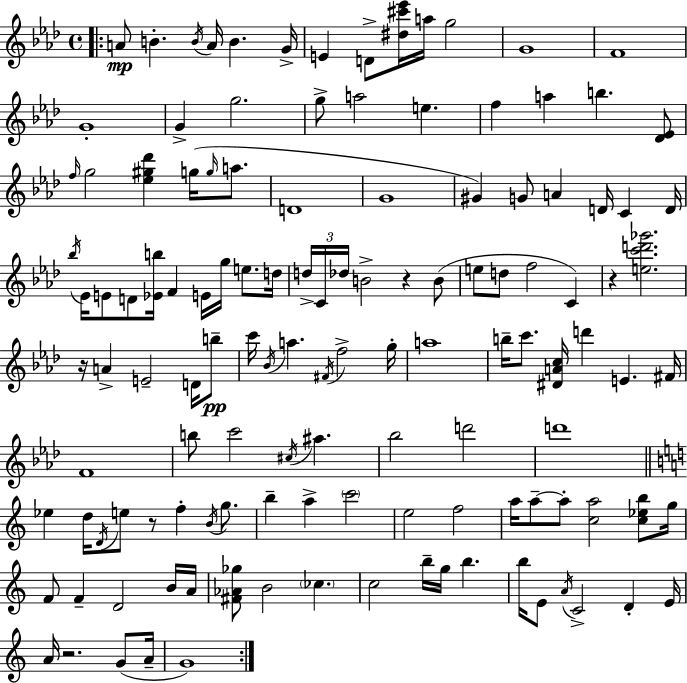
X:1
T:
M:C
L:1/8
K:Ab
|: !mp!=A .=B3 {/=B/2} =A/2 =B3 !accent!G/2 | =E2 !accent!=D [^d^c'_e']/2 =a/2 g4 | G8 | F8 |
.G8 | !accent!G2 g6 | !accent!g =a4 =e3 | f2 =a2 =b3 [DE] |
{f/2} g4 [e^gd']2 (=g/2 {=g/2} =a3/2 | =D8 | G8 | ^G2) =G =A2 =D/2 C2 =D/2 |
{/b/2} E/2 =E =D [_E=b]/2 F2 =E/2 g/2 =e3/2 =d/2 | (3!accent!=d/2 C/2 _d/2 !accent!=B4 z2 (=B | =e =d f4 C2) | z2 [=ec'=d'_g']6 |
z/2 !accent!=A2 !tenuto!=E4 =D/2 !pp!!tenuto!=b | c'/2 {/B/2} =a3 {/^F/2} !accent!=f4 .g/2 | =a8 | !tenuto!=b/2 c'3/2 [^D=Ac]/2 =d'2 =E3 ^F/2 |
F8 | =b c'4 {/^c/2} ^a3 | b4 =d'4 | =d'8 ||
K:C
_e2 d/2 {/D/2} =e z .f2 {/B/2} g3/2 | !tenuto!b2 !accent!a2 c'4 | e4 f4 | a/2 !tenuto!a- .a [ca]4 [c_eb] g/2 |
F !tenuto!F2 D4 B/2 A/2 | [^F_A_g] B4 _c3 | c4 !tenuto!b/2 g/2 b3 | b/2 E {/A/2} !accent!C4 .D2 E/2 |
A/2 z6 (G !tenuto!A/2 | G8) :|